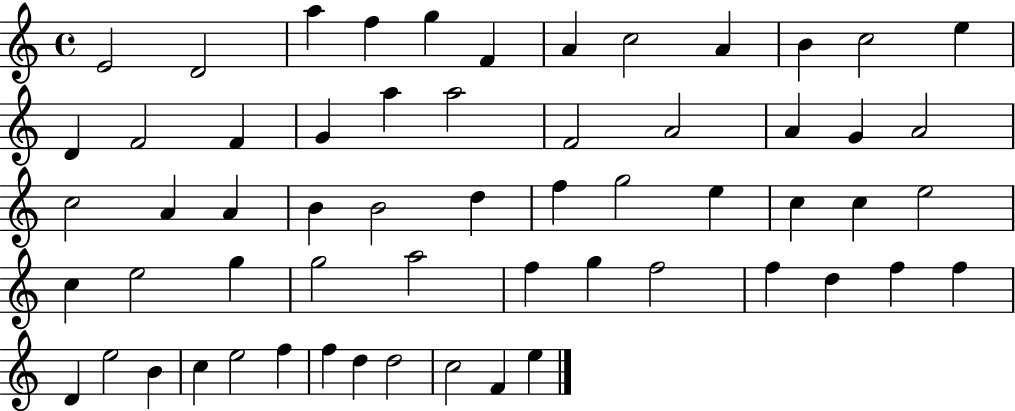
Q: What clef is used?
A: treble